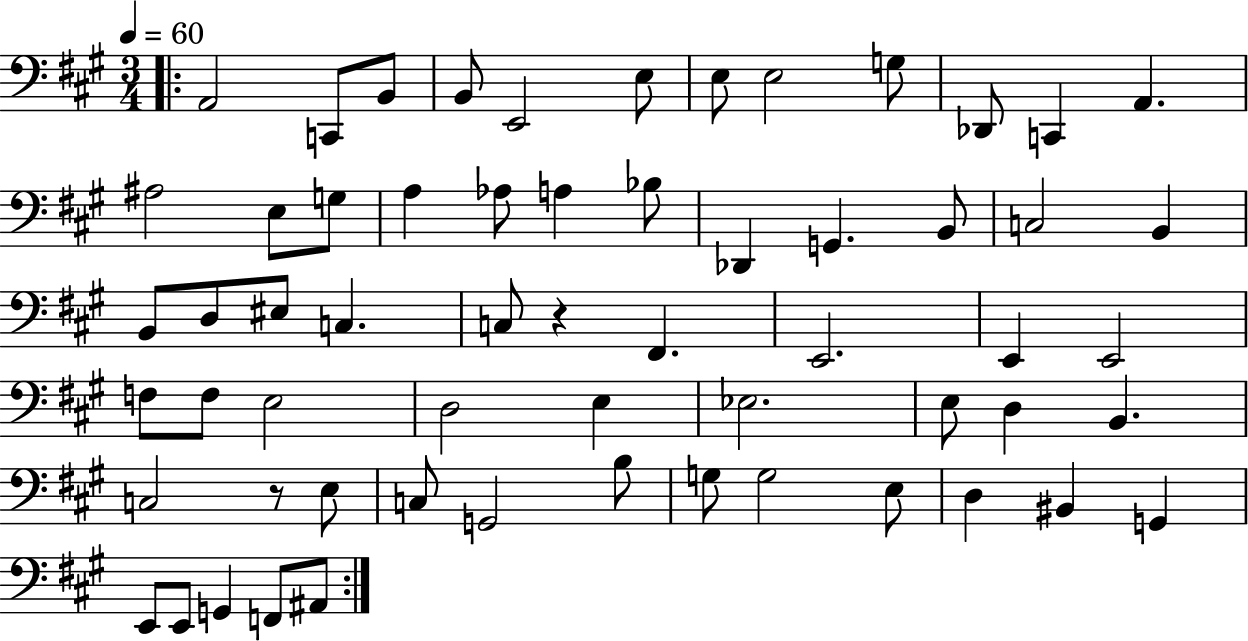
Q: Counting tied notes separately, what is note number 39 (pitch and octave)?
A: Eb3